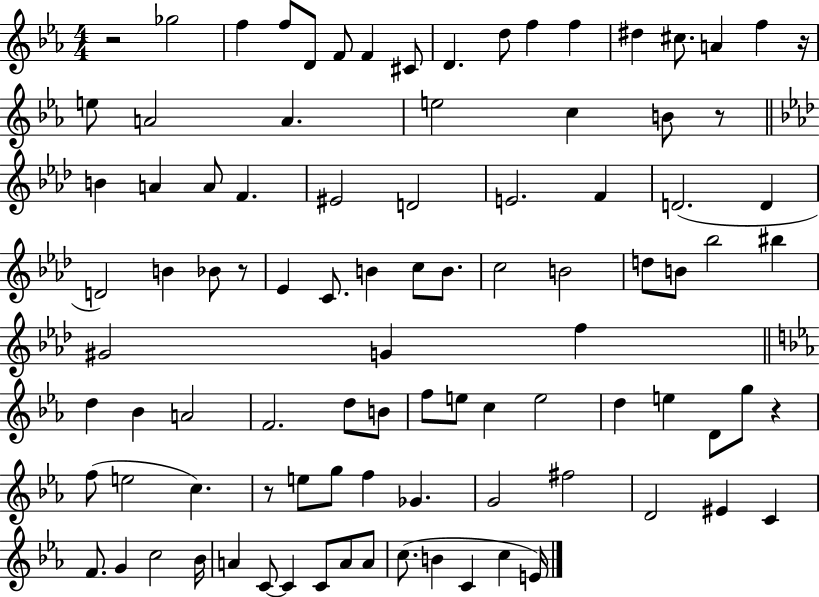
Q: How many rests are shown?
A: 6